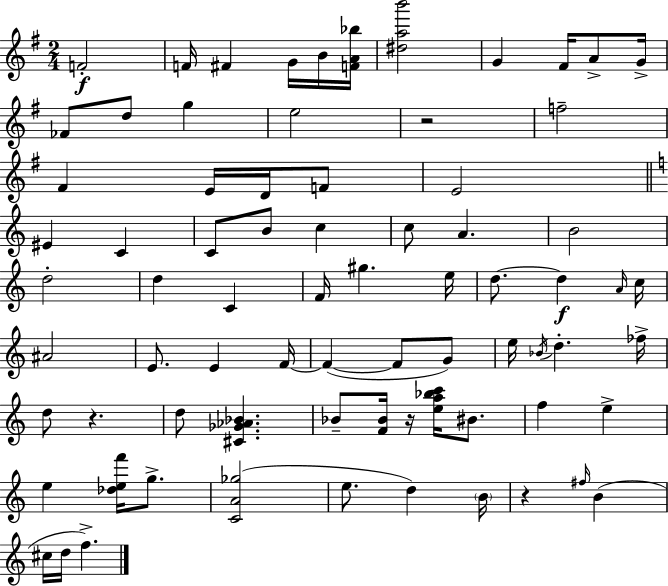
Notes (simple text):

F4/h F4/s F#4/q G4/s B4/s [F4,A4,Bb5]/s [D#5,A5,B6]/h G4/q F#4/s A4/e G4/s Fb4/e D5/e G5/q E5/h R/h F5/h F#4/q E4/s D4/s F4/e E4/h E#4/q C4/q C4/e B4/e C5/q C5/e A4/q. B4/h D5/h D5/q C4/q F4/s G#5/q. E5/s D5/e. D5/q {A4/s} C5/s A#4/h E4/e. E4/q F4/s F4/q F4/e G4/e E5/s {Bb4/s} D5/q. Fb5/s D5/e R/q. D5/e [C#4,Gb4,Ab4,Bb4]/q. Bb4/e [F4,Bb4]/s R/s [E5,A5,Bb5,C6]/s B#4/e. F5/q E5/q E5/q [Db5,E5,F6]/s G5/e. [C4,A4,Gb5]/h E5/e. D5/q B4/s R/q {F#5/s} B4/q C#5/s D5/s F5/q.